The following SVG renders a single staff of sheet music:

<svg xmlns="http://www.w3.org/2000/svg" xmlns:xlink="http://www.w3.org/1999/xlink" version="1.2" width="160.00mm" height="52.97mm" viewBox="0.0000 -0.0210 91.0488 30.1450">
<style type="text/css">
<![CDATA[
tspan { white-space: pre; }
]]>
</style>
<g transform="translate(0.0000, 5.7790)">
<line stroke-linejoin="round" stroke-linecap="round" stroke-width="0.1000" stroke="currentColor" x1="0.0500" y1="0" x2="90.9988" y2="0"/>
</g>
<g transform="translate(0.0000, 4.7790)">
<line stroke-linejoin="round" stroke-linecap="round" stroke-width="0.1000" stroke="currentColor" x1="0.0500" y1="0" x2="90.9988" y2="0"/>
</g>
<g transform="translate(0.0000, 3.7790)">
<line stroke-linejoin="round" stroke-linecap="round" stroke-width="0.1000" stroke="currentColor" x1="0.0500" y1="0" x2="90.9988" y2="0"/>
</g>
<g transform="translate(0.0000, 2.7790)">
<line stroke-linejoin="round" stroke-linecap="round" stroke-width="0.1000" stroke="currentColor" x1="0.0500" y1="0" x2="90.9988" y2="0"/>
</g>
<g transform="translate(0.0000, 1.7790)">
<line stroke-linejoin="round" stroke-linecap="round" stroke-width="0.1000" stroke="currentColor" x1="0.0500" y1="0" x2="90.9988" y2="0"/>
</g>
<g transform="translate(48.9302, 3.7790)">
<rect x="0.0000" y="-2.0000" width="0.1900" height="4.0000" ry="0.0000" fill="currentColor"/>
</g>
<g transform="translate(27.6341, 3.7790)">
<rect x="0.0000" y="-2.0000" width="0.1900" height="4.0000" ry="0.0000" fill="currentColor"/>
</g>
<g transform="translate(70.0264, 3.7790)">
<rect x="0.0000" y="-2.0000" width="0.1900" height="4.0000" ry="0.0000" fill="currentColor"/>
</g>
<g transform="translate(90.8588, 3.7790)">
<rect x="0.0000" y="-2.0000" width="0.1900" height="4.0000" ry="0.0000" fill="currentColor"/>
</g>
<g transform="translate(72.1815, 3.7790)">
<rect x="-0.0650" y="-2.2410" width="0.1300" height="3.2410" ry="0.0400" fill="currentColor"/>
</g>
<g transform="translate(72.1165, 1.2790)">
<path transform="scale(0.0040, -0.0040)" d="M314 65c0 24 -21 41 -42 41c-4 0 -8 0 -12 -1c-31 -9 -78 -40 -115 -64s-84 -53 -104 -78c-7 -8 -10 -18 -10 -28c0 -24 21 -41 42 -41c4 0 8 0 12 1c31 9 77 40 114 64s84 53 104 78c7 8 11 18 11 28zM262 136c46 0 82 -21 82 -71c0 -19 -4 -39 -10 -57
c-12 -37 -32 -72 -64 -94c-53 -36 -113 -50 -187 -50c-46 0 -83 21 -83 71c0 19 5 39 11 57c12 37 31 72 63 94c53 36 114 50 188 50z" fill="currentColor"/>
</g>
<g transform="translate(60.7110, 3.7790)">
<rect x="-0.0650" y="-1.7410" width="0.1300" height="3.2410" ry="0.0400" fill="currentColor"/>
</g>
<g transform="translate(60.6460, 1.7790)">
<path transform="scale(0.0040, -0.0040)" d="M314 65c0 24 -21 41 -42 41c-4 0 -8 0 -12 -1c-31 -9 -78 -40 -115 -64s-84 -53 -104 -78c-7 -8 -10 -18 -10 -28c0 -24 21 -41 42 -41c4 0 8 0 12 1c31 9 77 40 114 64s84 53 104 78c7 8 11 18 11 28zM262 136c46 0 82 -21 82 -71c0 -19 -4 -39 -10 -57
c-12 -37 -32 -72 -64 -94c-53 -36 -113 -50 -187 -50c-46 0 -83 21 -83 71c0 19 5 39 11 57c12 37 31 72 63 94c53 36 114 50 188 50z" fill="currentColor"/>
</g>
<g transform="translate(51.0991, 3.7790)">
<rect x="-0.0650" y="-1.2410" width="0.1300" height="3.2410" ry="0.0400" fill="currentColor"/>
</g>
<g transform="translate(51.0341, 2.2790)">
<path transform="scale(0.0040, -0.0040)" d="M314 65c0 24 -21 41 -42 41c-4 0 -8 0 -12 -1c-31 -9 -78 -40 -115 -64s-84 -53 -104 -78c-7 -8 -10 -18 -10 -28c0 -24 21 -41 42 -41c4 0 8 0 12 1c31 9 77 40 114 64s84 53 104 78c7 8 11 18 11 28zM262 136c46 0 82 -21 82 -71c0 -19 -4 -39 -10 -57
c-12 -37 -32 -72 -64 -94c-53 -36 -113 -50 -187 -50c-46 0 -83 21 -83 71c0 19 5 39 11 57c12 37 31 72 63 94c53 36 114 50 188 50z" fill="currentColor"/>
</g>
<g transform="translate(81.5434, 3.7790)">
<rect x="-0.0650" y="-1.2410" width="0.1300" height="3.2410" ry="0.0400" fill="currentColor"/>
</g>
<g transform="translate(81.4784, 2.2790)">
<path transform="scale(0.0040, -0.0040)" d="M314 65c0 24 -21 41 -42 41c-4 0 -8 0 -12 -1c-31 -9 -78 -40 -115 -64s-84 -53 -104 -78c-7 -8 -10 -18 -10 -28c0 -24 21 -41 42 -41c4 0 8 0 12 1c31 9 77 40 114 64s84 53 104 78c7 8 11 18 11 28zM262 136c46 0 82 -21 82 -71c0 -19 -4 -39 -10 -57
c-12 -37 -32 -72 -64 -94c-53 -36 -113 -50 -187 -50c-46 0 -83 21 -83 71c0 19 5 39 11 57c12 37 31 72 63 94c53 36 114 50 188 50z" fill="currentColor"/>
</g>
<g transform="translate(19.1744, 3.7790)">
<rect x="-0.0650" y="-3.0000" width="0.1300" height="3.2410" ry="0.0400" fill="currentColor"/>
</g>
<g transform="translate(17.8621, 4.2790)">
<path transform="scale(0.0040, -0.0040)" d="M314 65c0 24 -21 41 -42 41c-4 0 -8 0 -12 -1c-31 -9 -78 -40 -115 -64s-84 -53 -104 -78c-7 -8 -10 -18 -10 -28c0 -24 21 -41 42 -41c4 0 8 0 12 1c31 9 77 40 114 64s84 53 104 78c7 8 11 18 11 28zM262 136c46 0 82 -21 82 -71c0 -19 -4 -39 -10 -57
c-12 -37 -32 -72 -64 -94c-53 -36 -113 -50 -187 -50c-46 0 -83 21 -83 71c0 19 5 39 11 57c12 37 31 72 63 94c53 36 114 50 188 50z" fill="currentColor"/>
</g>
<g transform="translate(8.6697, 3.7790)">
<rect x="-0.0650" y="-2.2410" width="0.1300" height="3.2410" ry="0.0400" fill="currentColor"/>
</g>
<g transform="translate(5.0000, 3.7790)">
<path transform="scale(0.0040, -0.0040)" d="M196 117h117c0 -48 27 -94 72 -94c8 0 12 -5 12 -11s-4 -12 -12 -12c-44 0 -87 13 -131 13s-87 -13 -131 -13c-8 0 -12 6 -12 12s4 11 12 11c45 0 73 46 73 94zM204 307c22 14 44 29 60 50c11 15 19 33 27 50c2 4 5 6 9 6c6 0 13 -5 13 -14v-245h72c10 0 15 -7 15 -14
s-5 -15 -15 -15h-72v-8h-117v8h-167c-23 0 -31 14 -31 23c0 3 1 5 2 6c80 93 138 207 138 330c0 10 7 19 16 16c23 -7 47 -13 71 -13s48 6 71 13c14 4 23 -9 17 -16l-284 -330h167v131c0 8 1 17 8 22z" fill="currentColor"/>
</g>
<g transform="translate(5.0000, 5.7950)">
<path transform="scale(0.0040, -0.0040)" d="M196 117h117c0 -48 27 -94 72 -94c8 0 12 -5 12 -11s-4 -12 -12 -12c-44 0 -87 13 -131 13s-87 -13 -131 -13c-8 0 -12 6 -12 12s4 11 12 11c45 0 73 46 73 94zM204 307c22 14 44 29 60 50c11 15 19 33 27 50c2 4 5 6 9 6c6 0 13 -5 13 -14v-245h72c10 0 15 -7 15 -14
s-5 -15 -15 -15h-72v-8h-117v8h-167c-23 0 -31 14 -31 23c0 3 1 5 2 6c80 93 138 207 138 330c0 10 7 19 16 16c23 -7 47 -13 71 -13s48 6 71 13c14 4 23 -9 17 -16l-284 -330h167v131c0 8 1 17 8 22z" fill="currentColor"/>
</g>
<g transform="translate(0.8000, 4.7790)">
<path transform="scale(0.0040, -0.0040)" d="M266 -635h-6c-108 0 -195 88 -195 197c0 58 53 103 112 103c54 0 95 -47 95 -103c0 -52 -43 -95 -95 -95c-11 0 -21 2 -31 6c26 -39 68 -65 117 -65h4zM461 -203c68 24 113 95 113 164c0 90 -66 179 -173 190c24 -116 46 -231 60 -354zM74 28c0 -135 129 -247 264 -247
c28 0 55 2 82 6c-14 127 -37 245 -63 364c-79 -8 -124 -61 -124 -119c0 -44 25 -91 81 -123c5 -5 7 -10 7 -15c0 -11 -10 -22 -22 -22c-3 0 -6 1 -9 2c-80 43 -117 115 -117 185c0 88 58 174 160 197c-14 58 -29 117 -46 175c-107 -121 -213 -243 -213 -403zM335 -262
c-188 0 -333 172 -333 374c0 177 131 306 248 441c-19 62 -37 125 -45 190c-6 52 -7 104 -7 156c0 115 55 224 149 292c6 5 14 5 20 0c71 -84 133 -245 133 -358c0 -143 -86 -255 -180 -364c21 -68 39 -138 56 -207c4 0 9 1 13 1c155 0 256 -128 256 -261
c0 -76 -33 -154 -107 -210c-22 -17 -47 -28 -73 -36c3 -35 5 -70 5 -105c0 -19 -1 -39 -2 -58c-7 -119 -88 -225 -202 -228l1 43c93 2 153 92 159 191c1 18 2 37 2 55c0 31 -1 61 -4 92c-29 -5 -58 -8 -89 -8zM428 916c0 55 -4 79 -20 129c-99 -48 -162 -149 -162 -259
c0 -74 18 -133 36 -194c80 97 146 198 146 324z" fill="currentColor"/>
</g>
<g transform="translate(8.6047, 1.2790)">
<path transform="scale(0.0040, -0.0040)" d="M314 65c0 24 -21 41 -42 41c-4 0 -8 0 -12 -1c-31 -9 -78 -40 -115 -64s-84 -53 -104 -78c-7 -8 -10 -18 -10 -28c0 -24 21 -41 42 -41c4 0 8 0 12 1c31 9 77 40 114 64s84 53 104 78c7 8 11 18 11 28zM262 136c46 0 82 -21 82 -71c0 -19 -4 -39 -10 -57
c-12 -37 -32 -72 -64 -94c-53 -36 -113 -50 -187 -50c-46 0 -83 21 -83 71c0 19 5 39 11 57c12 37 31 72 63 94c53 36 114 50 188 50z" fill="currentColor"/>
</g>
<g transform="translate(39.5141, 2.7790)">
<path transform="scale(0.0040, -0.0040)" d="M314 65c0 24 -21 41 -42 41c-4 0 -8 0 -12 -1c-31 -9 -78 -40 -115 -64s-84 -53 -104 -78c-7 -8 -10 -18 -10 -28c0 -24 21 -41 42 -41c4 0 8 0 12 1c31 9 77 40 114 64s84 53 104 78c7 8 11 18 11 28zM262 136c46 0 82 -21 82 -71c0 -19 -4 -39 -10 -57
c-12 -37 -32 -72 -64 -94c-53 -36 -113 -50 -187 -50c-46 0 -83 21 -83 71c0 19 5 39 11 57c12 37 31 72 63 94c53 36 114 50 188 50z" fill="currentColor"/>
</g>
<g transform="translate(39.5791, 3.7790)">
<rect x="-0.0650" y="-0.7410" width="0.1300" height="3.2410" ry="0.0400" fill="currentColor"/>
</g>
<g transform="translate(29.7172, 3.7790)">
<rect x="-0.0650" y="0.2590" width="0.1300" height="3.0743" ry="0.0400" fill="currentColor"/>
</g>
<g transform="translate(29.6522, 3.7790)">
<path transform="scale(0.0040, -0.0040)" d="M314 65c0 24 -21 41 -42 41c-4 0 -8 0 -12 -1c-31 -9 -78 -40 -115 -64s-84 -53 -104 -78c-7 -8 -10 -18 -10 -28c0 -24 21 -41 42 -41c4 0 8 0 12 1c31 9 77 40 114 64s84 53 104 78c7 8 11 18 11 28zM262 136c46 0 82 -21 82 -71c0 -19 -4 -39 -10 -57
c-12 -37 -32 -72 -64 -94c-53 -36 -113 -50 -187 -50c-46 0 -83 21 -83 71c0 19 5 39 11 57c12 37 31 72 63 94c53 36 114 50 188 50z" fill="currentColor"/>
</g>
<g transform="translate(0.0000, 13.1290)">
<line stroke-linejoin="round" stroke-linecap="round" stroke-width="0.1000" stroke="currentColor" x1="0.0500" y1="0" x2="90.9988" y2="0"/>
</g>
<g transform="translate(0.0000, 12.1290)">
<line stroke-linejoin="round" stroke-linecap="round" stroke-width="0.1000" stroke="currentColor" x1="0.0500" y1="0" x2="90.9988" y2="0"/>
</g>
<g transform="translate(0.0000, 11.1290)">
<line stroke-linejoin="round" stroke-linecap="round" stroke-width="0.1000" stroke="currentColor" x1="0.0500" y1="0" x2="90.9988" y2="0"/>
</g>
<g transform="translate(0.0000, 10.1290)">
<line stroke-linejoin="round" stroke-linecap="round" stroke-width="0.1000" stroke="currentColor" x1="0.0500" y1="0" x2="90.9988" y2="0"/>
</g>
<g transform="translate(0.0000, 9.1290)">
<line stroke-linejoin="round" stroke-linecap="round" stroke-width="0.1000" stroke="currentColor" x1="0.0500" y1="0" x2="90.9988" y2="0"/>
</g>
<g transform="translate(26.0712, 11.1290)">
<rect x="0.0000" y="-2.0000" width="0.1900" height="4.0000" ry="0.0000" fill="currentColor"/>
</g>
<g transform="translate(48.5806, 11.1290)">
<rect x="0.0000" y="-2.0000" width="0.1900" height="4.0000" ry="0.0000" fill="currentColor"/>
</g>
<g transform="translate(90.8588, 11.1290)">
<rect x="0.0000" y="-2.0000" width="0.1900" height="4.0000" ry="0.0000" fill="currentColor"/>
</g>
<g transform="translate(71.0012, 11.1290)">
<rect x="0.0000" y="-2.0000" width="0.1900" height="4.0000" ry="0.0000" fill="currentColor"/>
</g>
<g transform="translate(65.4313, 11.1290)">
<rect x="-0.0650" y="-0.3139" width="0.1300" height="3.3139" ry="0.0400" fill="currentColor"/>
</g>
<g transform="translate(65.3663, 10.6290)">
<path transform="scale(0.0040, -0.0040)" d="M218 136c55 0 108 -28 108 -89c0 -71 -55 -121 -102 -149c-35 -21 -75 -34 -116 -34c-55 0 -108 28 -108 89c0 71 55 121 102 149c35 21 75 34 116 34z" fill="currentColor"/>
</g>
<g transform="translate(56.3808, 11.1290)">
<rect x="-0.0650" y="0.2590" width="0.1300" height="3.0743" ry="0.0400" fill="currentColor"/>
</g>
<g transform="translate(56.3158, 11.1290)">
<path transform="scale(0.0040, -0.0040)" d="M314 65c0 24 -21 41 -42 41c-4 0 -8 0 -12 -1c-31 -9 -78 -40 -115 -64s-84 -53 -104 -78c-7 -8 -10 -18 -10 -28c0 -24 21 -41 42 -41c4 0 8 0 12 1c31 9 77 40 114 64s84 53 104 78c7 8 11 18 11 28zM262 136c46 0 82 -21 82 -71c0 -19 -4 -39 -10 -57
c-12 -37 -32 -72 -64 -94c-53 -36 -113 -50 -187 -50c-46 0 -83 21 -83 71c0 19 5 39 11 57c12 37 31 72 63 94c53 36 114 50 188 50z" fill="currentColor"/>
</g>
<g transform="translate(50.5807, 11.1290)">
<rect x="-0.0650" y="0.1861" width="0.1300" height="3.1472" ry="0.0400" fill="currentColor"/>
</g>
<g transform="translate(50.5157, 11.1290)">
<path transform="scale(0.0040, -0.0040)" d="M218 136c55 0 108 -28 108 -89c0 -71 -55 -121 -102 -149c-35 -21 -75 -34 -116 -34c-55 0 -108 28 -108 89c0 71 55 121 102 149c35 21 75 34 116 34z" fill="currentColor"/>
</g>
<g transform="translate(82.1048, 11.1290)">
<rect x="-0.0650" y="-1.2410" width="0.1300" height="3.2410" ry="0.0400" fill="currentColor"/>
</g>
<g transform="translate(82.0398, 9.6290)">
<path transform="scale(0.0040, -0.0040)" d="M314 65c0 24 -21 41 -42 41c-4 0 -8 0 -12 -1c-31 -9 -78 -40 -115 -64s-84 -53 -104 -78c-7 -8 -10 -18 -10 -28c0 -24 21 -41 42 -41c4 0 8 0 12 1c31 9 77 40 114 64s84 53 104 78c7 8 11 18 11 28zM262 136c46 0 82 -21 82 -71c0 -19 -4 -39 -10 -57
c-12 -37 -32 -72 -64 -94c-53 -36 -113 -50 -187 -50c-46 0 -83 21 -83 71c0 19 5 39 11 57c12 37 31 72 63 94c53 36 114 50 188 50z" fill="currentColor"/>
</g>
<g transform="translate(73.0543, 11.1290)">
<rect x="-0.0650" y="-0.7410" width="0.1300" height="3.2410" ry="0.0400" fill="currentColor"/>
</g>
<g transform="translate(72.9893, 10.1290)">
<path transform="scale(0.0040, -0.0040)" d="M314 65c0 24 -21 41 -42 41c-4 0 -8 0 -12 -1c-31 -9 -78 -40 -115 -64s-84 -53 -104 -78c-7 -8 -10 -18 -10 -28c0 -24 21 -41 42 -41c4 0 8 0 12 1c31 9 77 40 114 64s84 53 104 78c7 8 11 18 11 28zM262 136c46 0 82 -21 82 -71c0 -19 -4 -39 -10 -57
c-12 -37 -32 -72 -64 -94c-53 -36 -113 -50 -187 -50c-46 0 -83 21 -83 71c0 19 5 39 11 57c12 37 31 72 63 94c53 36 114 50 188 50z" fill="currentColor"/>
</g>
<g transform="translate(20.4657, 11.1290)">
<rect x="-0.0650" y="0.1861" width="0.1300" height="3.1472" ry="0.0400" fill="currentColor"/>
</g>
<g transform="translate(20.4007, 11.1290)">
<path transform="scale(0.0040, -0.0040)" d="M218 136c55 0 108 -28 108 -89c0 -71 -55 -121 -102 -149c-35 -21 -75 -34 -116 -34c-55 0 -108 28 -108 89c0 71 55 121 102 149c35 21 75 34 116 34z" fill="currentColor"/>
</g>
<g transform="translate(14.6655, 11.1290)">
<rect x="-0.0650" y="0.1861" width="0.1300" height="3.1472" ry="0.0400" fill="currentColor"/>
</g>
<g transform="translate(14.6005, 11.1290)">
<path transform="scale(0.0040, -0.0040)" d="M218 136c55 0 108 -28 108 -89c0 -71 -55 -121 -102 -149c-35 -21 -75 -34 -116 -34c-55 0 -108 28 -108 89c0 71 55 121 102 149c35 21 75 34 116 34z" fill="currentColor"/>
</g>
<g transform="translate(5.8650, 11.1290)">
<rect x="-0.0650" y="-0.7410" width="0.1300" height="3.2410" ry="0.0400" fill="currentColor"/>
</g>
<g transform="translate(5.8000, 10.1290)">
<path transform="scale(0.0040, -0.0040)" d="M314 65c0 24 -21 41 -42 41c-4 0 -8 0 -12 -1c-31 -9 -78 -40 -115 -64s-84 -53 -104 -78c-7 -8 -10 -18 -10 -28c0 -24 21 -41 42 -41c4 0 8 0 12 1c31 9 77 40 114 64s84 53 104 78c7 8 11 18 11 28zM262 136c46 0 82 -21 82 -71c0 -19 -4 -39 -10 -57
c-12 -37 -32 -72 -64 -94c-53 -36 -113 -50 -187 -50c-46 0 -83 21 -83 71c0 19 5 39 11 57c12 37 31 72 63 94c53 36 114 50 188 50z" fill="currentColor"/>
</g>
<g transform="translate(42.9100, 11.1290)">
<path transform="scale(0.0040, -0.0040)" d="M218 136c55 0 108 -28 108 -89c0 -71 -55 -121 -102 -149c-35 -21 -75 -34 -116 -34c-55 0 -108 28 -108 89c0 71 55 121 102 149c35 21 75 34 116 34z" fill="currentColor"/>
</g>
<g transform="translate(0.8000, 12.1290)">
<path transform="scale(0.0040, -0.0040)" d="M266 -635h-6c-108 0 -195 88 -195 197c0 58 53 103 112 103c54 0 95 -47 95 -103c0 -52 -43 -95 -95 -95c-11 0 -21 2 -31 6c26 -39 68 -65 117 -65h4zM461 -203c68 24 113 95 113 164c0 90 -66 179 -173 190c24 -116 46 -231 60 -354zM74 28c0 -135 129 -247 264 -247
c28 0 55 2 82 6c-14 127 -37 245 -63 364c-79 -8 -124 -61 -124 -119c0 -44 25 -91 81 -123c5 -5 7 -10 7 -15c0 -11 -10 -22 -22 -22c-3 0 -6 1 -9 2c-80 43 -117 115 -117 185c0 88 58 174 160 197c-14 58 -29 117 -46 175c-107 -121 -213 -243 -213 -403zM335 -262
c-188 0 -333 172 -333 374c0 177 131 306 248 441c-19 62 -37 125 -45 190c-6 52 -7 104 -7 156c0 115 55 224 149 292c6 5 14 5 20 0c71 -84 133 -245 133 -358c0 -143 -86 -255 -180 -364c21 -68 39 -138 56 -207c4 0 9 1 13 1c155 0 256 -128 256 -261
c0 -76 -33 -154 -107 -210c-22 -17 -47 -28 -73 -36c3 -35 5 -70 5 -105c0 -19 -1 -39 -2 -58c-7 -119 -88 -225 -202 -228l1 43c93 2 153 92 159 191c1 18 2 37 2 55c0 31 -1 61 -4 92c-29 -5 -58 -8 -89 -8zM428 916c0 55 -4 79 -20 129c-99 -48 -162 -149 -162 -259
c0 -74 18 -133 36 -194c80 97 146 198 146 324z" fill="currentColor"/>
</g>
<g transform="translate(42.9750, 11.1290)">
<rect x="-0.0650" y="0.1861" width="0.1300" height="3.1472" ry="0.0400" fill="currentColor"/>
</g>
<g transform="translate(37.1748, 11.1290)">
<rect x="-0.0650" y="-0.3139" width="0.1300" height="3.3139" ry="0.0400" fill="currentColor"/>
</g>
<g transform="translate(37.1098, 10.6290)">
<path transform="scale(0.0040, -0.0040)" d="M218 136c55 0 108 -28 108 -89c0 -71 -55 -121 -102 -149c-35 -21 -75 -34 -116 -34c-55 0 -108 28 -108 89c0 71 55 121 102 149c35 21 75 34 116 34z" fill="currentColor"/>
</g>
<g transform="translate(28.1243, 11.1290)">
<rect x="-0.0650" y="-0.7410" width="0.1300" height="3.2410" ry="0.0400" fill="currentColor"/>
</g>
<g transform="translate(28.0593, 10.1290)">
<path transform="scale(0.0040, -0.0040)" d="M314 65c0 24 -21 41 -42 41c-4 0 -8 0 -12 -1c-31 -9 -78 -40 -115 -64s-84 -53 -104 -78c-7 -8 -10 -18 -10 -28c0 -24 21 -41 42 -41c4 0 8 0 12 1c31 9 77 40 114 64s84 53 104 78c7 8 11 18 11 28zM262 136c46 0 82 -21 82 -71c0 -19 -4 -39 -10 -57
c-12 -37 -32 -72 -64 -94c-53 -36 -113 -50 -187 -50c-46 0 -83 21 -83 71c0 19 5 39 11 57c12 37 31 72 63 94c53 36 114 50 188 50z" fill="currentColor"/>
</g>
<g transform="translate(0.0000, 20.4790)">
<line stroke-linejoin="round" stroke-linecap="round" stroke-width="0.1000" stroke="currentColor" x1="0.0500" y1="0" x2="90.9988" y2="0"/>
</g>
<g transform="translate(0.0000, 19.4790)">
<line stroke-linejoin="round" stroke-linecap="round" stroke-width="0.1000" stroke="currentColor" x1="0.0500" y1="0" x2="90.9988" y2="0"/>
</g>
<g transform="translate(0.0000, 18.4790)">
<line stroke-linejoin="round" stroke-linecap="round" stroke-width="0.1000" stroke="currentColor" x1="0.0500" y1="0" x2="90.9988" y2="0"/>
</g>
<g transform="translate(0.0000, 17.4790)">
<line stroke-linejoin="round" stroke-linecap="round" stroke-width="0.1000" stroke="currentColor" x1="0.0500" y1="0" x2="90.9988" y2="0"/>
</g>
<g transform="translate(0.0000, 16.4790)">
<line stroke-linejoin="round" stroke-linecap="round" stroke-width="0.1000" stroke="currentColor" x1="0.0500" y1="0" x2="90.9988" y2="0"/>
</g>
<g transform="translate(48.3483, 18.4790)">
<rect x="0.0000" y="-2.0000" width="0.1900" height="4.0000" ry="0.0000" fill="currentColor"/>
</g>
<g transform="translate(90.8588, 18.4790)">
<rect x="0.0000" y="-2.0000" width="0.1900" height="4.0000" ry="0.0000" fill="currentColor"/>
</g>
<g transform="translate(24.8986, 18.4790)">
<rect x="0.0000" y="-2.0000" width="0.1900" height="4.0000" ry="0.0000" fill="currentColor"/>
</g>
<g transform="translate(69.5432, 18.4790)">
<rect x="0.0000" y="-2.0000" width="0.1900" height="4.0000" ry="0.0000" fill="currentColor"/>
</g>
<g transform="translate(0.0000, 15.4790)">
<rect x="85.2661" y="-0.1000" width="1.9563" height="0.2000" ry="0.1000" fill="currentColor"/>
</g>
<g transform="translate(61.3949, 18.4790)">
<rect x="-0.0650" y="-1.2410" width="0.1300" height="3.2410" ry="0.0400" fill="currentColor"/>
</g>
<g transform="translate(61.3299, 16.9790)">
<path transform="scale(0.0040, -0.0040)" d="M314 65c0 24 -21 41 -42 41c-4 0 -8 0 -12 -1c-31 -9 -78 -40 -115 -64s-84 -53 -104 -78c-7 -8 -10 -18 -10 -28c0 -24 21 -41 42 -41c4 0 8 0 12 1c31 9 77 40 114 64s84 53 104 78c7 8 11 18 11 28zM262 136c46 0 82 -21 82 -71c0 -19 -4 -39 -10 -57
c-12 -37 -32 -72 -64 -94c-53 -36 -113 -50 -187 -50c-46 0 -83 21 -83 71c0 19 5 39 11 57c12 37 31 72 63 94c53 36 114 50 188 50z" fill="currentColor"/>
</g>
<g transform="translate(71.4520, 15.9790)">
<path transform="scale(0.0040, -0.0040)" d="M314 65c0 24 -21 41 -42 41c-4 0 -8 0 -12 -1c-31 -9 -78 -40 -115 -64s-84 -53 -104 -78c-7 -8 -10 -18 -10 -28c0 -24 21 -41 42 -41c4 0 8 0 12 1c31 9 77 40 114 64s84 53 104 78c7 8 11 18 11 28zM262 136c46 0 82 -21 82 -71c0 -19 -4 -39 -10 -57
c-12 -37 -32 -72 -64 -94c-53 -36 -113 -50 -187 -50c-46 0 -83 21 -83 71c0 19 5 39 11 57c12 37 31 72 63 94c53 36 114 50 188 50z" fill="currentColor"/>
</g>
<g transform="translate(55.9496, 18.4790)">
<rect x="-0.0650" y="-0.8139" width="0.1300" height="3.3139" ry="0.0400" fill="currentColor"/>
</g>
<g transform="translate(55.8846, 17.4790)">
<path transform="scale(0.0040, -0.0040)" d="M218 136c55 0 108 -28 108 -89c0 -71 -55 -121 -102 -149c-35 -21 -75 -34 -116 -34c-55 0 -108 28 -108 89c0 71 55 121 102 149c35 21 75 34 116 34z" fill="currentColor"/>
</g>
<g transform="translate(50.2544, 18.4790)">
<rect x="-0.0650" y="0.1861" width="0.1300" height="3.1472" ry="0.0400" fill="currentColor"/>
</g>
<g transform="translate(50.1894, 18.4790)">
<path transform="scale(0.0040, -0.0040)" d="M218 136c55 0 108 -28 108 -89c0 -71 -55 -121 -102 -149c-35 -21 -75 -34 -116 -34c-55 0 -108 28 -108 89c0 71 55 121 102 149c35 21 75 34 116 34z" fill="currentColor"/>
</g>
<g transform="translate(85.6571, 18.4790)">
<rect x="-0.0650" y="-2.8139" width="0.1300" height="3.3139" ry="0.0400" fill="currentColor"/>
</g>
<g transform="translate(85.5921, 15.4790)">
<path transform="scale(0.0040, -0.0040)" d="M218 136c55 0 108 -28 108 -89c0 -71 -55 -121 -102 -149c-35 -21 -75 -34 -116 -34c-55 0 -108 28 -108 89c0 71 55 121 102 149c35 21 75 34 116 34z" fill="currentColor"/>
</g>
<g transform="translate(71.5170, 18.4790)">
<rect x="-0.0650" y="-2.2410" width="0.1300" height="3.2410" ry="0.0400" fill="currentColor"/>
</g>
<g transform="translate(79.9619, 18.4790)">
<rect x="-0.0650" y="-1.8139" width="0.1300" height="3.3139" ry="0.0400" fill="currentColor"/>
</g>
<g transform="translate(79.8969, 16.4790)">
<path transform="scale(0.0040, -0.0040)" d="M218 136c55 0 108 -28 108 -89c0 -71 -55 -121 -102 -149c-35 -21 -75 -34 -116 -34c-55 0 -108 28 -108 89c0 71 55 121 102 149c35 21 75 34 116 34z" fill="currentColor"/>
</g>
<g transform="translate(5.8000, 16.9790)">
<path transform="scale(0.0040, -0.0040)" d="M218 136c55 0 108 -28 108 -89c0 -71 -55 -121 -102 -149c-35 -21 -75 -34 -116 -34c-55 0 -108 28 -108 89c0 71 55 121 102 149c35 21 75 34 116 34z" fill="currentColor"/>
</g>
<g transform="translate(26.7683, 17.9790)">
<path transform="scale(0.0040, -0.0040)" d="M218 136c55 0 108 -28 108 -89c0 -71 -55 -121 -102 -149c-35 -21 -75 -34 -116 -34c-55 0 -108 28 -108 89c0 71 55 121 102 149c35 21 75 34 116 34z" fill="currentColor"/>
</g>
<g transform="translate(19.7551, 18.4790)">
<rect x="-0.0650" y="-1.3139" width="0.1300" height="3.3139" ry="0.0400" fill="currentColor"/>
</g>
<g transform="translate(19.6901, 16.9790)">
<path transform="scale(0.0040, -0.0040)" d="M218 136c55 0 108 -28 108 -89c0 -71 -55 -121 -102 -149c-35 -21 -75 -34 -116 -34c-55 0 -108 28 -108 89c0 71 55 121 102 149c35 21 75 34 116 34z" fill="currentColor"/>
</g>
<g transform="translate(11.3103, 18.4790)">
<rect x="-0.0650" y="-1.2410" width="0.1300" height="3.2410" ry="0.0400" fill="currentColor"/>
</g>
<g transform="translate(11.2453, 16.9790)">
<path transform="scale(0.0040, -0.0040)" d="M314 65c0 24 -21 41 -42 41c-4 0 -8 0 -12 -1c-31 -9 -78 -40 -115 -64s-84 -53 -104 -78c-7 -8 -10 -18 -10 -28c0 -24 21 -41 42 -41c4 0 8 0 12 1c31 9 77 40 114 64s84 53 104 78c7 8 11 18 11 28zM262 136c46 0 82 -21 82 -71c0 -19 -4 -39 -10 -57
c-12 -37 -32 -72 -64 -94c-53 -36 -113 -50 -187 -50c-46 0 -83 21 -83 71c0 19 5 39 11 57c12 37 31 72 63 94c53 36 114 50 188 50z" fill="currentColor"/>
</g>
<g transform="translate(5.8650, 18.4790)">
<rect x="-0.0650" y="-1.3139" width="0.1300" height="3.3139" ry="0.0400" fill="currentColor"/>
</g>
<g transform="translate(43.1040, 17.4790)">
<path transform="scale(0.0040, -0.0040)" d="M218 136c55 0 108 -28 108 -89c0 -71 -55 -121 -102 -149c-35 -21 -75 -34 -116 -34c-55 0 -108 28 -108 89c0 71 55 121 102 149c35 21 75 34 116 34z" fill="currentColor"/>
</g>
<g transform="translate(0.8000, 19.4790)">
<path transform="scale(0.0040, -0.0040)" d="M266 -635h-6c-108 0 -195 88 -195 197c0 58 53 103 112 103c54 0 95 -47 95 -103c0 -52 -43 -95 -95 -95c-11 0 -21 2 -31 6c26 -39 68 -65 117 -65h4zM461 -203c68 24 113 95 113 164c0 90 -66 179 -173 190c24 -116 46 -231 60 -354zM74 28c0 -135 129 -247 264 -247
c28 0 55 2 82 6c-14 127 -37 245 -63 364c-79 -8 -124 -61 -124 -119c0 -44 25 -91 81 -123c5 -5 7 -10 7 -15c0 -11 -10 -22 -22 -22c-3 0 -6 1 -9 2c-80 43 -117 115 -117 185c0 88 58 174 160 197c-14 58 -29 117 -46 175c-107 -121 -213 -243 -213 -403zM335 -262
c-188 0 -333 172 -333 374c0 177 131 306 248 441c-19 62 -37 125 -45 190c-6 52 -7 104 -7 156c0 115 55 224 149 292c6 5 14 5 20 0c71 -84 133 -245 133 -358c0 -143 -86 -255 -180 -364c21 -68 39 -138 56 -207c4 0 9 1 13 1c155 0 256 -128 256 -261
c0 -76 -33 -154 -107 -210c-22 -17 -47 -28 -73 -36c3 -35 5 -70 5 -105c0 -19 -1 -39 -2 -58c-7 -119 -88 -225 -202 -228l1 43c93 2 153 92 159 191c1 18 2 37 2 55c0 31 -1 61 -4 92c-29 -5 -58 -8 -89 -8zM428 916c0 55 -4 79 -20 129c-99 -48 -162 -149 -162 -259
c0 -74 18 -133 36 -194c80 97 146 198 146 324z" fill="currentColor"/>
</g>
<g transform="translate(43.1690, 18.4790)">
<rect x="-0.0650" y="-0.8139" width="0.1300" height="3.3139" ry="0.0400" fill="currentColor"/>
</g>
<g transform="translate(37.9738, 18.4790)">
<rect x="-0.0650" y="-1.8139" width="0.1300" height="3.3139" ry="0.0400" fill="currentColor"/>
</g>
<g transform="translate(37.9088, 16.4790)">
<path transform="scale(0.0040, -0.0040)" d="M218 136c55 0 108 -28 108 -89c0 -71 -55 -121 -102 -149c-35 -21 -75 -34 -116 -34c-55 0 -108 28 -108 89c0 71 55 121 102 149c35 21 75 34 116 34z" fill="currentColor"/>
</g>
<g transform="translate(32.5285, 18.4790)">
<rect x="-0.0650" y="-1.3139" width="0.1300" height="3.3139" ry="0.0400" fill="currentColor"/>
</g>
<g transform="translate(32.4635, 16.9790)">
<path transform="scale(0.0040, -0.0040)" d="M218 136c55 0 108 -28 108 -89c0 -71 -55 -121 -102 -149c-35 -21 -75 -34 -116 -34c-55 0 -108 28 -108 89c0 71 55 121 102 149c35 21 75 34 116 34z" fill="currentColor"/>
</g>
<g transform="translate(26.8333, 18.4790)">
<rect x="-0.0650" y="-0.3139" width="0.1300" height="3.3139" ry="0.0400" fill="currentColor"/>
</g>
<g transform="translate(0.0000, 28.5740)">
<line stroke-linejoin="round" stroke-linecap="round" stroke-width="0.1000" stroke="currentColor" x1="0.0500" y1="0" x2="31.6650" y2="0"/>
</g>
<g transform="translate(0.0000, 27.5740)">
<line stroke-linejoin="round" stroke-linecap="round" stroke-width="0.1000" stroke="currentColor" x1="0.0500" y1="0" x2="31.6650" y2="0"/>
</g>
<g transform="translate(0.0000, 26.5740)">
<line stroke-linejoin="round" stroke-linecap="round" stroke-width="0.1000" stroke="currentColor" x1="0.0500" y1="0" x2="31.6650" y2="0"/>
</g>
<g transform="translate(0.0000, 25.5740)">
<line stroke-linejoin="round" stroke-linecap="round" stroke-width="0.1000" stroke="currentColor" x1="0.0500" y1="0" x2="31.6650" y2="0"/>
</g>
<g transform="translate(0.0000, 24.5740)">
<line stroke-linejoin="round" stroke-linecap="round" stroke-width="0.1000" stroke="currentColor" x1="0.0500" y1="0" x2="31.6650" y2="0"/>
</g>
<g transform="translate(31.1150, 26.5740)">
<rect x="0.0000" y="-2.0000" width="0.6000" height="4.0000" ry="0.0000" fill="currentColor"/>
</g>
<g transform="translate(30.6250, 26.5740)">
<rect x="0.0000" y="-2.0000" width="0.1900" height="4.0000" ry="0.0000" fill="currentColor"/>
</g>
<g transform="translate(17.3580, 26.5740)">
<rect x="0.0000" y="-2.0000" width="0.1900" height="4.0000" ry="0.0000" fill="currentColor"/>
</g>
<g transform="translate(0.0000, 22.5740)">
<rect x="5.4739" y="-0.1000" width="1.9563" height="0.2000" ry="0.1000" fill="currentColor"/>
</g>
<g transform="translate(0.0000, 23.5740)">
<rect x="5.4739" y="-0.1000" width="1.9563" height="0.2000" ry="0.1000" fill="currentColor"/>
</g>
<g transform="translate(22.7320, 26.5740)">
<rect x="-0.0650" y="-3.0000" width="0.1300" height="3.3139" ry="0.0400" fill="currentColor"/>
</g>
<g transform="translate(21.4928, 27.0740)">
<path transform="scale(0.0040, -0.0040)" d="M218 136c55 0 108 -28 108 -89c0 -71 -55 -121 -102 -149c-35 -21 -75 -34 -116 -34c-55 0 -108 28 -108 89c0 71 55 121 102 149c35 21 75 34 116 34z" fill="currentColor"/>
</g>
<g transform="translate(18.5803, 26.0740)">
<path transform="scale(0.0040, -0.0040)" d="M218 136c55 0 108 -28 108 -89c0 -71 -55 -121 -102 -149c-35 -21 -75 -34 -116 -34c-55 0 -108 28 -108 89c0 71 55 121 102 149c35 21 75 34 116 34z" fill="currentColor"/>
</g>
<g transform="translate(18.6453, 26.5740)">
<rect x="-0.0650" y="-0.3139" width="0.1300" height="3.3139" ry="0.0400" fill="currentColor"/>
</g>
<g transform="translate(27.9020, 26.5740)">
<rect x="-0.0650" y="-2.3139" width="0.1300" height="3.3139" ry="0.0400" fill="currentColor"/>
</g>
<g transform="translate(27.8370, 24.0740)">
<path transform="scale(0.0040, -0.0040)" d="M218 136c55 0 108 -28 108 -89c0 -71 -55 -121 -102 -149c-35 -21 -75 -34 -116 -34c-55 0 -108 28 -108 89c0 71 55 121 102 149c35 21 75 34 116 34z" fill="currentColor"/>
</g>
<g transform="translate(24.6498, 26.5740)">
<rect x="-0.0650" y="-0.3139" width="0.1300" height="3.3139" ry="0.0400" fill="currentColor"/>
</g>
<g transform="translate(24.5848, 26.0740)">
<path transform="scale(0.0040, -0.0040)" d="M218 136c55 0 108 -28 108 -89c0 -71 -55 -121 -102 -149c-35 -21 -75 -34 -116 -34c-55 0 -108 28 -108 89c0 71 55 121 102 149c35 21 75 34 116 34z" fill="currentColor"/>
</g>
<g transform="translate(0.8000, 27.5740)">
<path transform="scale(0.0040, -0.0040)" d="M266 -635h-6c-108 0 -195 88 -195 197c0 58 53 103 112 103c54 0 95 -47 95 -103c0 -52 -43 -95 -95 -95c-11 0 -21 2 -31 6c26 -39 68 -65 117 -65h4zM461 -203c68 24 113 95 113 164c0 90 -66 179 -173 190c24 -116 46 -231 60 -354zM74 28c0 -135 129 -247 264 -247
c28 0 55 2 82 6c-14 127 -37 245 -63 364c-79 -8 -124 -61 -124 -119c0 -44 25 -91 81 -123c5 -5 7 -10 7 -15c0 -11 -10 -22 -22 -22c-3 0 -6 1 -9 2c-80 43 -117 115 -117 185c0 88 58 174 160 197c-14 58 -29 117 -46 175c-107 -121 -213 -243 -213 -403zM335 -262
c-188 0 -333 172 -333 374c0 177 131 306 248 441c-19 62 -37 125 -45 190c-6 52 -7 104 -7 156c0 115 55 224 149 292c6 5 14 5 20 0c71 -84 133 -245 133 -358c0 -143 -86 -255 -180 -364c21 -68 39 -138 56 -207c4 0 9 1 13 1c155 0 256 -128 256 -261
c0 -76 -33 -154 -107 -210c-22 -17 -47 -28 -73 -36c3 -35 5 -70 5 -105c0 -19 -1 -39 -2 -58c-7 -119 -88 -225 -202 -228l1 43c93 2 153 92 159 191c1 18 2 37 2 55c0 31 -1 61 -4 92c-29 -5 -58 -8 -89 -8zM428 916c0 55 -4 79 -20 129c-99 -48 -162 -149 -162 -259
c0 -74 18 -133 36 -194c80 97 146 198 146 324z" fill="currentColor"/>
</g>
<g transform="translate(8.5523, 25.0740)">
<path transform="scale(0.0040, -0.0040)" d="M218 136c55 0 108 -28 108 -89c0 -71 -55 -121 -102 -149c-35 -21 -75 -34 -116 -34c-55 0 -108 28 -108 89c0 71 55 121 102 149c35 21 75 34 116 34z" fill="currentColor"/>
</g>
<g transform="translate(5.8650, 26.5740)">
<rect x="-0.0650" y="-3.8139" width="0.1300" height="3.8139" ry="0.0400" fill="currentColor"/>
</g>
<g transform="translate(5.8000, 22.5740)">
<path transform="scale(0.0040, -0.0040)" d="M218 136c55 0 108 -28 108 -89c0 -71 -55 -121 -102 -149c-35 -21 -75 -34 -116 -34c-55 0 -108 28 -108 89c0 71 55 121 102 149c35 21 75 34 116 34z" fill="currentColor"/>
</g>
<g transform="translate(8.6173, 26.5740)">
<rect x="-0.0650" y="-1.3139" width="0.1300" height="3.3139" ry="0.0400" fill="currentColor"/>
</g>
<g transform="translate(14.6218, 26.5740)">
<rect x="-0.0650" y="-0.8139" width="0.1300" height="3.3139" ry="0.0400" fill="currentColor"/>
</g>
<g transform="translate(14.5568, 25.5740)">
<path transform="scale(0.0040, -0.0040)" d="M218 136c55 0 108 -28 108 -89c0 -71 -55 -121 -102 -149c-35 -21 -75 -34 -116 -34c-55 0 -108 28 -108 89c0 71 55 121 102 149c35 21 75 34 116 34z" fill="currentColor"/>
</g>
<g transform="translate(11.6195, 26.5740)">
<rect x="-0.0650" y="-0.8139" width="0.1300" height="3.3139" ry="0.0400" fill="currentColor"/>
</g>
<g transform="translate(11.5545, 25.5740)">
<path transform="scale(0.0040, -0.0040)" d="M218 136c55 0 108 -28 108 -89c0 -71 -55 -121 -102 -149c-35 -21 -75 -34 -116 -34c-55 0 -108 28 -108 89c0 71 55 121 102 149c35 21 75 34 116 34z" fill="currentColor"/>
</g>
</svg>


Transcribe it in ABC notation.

X:1
T:
M:4/4
L:1/8
K:C
g4 A4 | B4 d4 | e4 f4 | g4 e4 |
d4 B2 B2 | d4 c2 B2 | B2 B4 c2 | d4 e4 |
e2 e4 e2 | c2 e2 f2 d2 | B2 d2 e4 | g4 f2 a2 |
c'2 e2 d2 d2 | c2 A2 c2 g2 |]